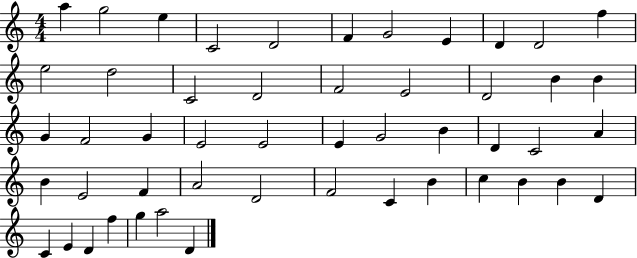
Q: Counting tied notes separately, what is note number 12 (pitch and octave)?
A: E5